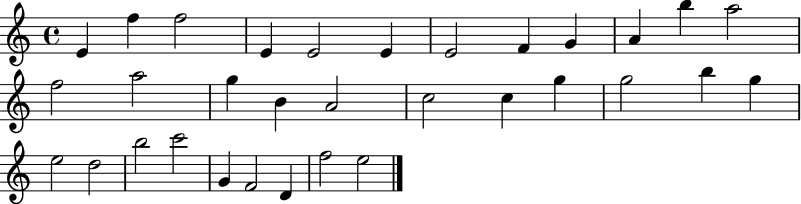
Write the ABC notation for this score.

X:1
T:
M:C
L:1/8
K:C
E2 f2 f4 | E2 E4 E2 | E4 F2 G2 | A2 b2 a4 |
f4 a4 | g2 B2 A4 | c4 c2 g2 | g4 b2 g2 |
e4 d4 | b4 c'4 | G2 F4 D2 | f4 e4 |]